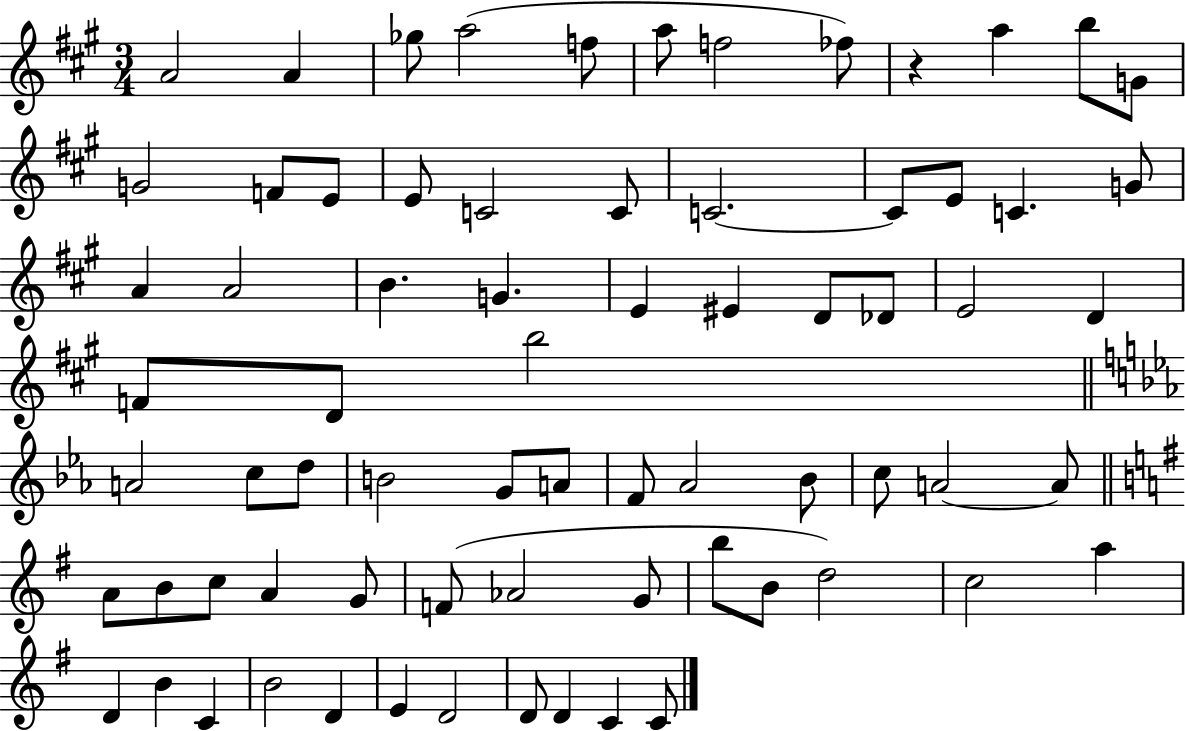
A4/h A4/q Gb5/e A5/h F5/e A5/e F5/h Fb5/e R/q A5/q B5/e G4/e G4/h F4/e E4/e E4/e C4/h C4/e C4/h. C4/e E4/e C4/q. G4/e A4/q A4/h B4/q. G4/q. E4/q E#4/q D4/e Db4/e E4/h D4/q F4/e D4/e B5/h A4/h C5/e D5/e B4/h G4/e A4/e F4/e Ab4/h Bb4/e C5/e A4/h A4/e A4/e B4/e C5/e A4/q G4/e F4/e Ab4/h G4/e B5/e B4/e D5/h C5/h A5/q D4/q B4/q C4/q B4/h D4/q E4/q D4/h D4/e D4/q C4/q C4/e